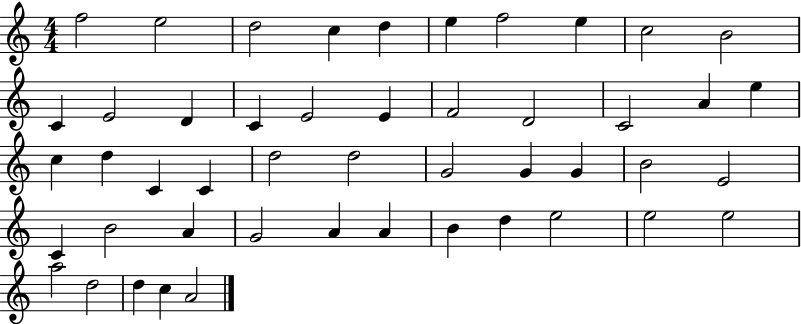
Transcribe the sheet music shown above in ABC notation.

X:1
T:
M:4/4
L:1/8
K:C
f4 e4 | d4 c2 d2 | e2 f4 e2 | c4 B4 |
C2 E4 D2 | C2 E4 E2 | F4 D4 | C4 A2 e2 |
c2 d2 C2 C2 | d4 d4 | G4 G2 G2 | B4 E4 |
C2 B4 A2 | G4 A2 A2 | B2 d2 e4 | e4 e4 |
a4 d4 | d2 c2 A4 |]